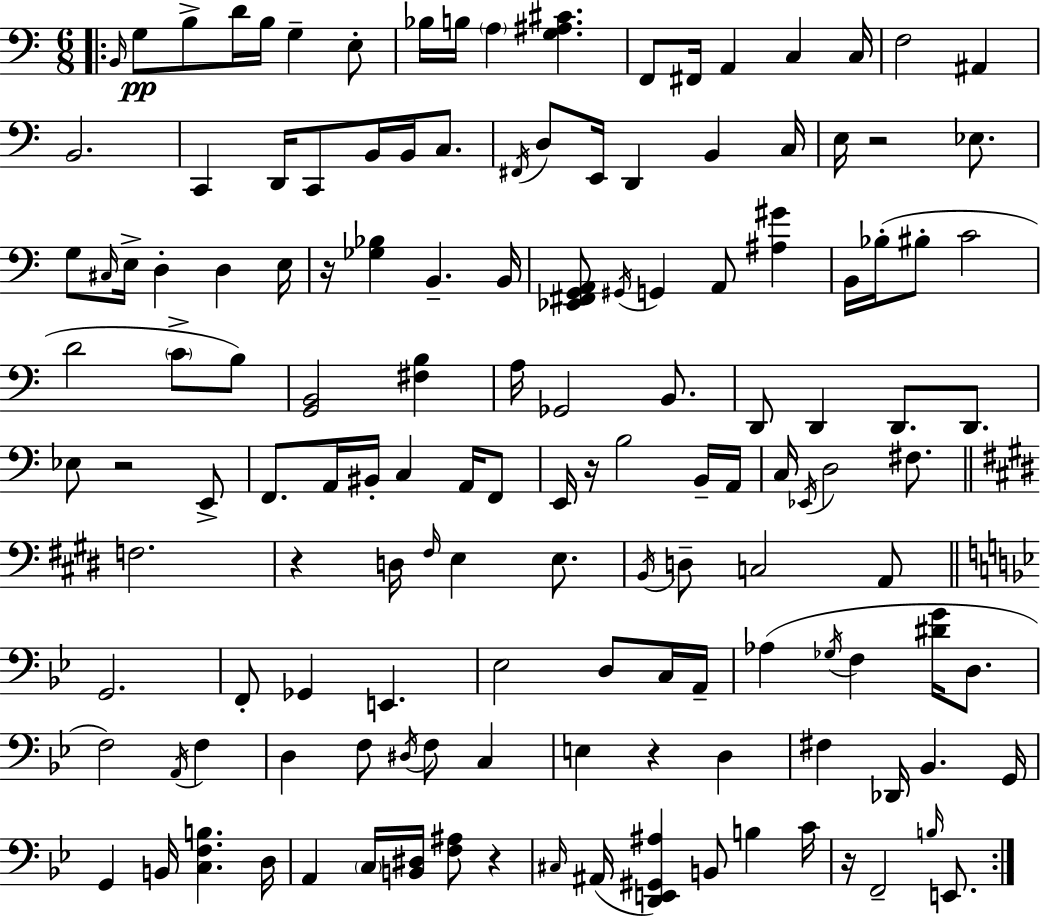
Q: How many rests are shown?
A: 8